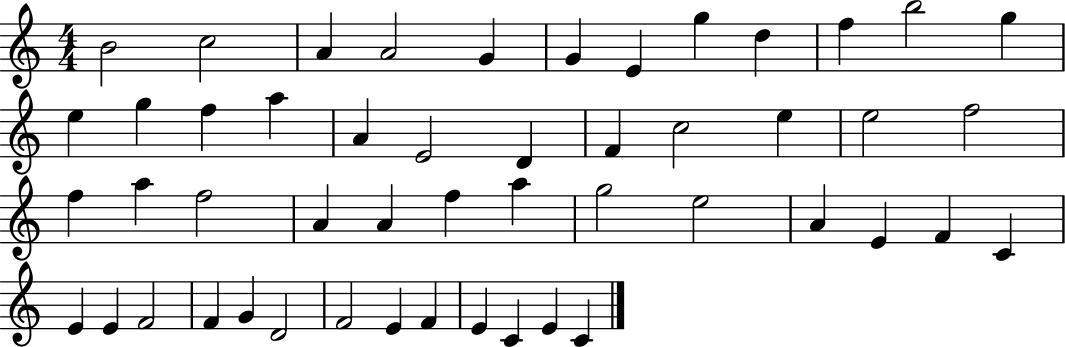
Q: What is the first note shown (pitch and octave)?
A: B4